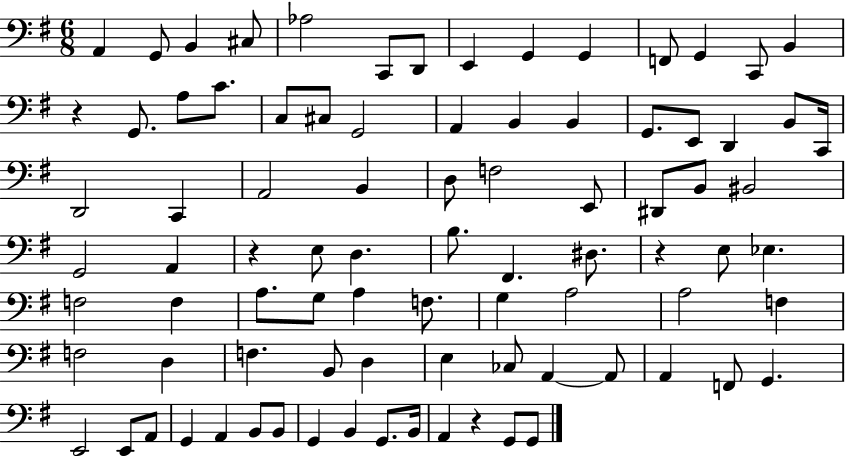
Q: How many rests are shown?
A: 4